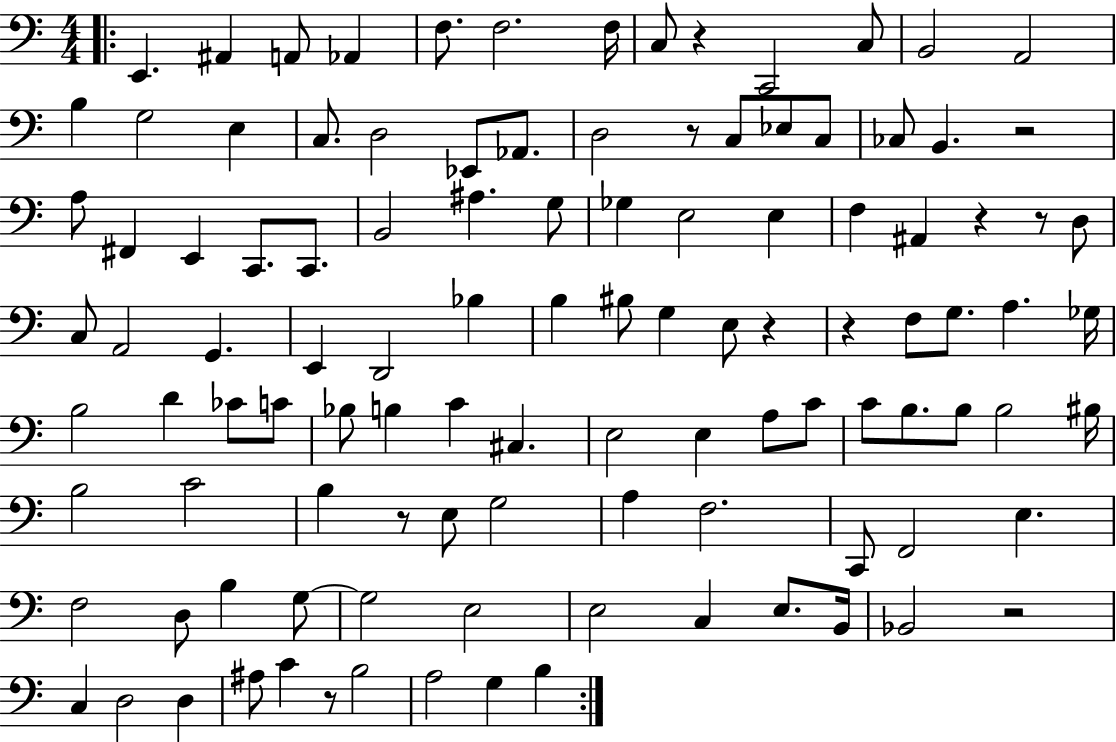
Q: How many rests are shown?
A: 10